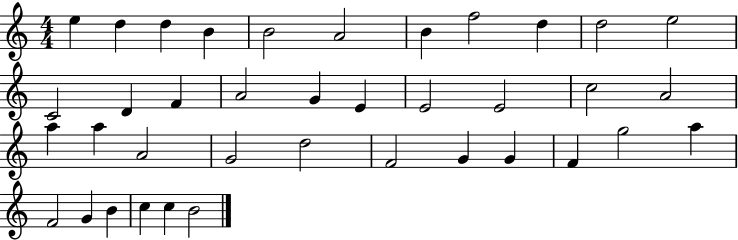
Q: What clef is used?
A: treble